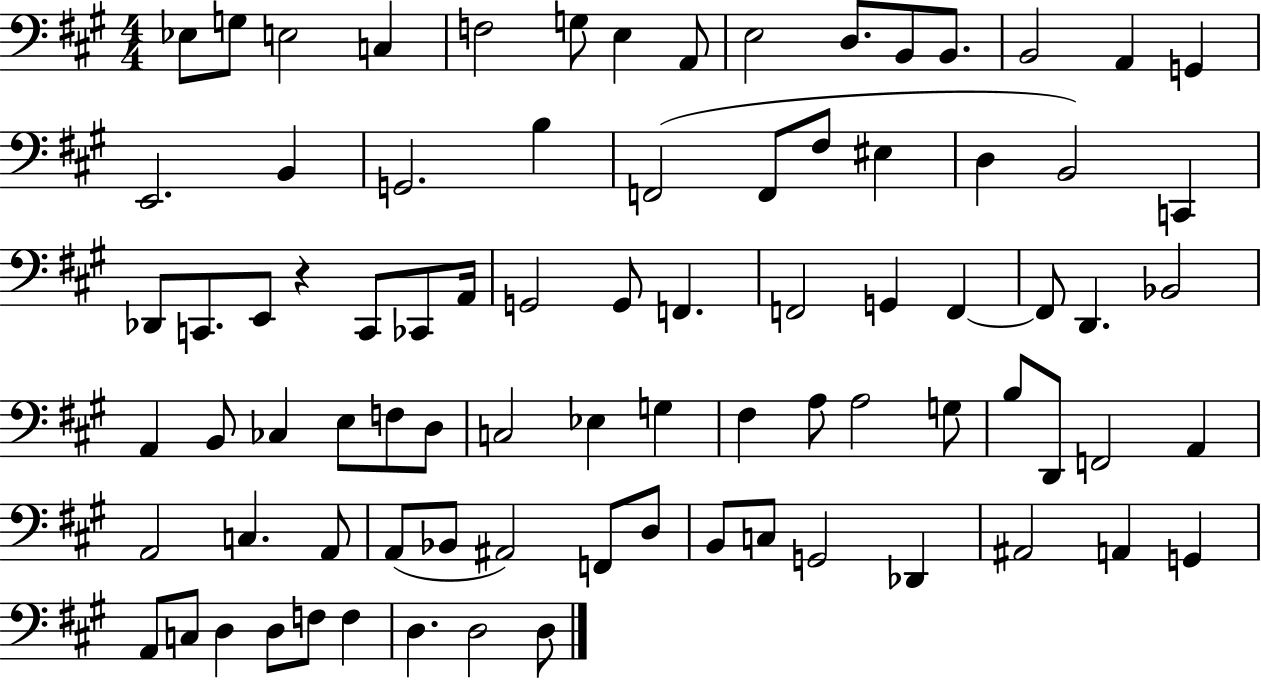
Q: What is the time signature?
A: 4/4